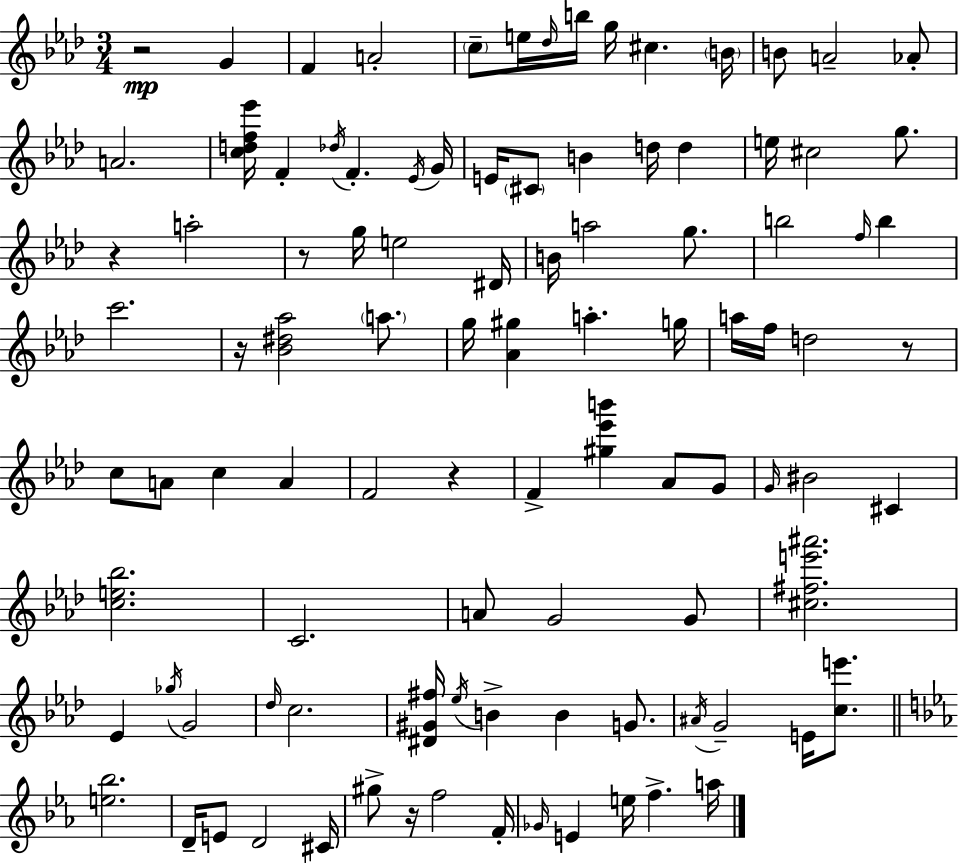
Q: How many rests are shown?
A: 7